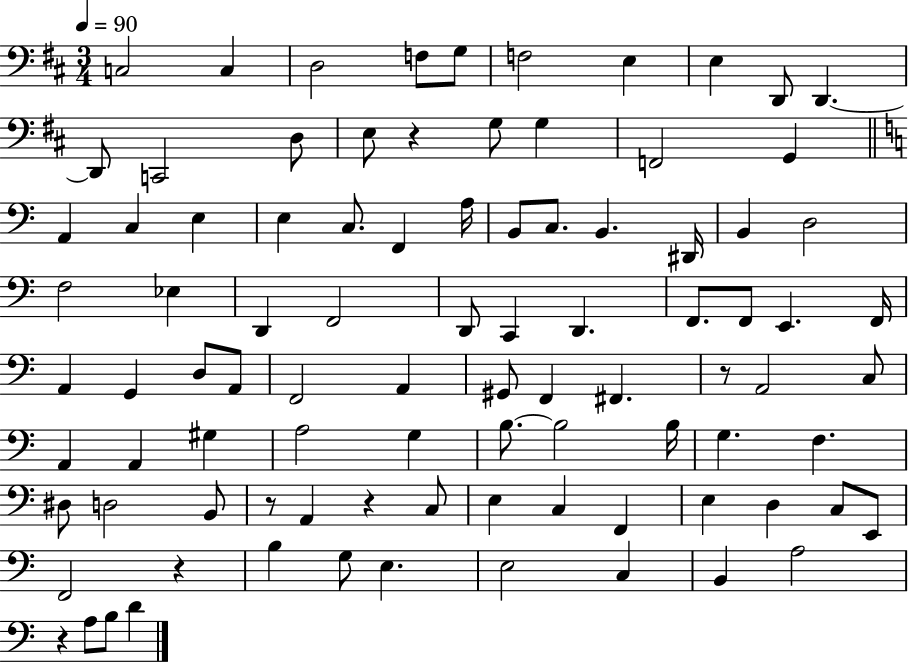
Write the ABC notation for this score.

X:1
T:
M:3/4
L:1/8
Q:1/4=90
K:D clef=bass
=C,4 =C,2 | D,4 =F, G, | =F,4 E,2 | E,2 D,, D,,3- |
D,, =C,,4 D, | E, z2 G, G,2 | =F,,4 G,,2 ||
K:Am clef=bass
A,,2 C,2 E,2 | E,2 C,3/2 F,,2 A,/2 | B,, C,3/2 B,,3 ^D,,/2 | B,,2 D,4 |
F,4 _E,2 | D,,2 F,,4 | D,, C,,2 D,,3 | F,,3/2 F,, E,,3 F,,/2 |
A,,2 G,,2 D, A,, | F,,4 A,,2 | ^G,, F,,2 ^F,,3 | z A,,4 C, |
A,,2 A,,2 ^G,2 | A,4 G,2 | B,3/2- B,4 B,/2 | G,3 F,3 |
^D, =D,4 B,, | z A,,2 z2 C, | E,2 C,2 F,,2 | E,2 D,2 C, E,, |
F,,4 z2 | B,2 G, E,3 | E,4 C,2 | B,,2 A,4 |
z2 A, B, D2 |]